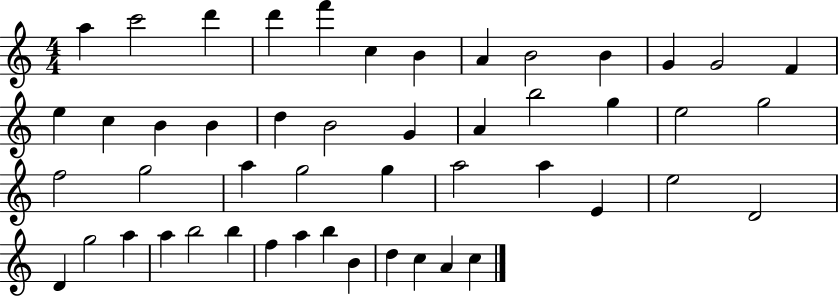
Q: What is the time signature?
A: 4/4